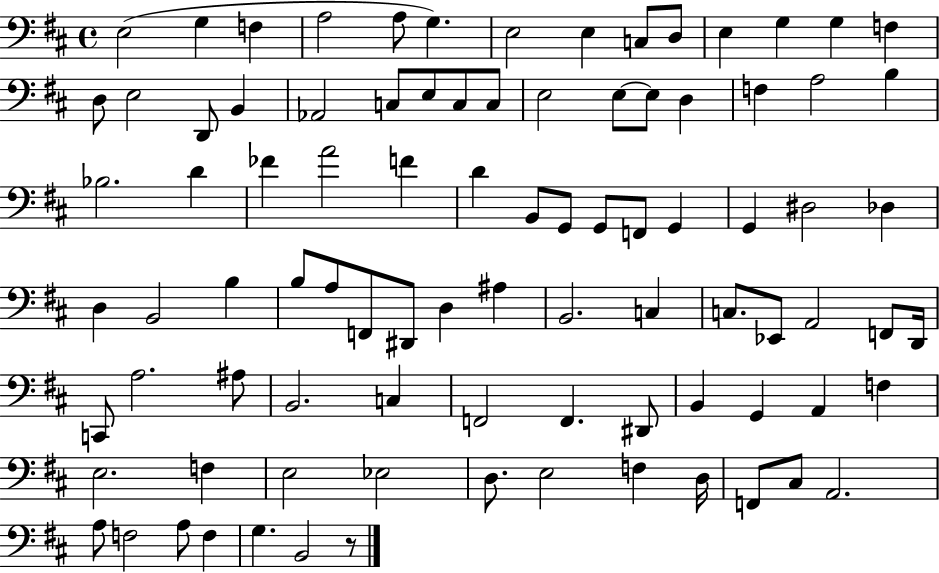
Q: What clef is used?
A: bass